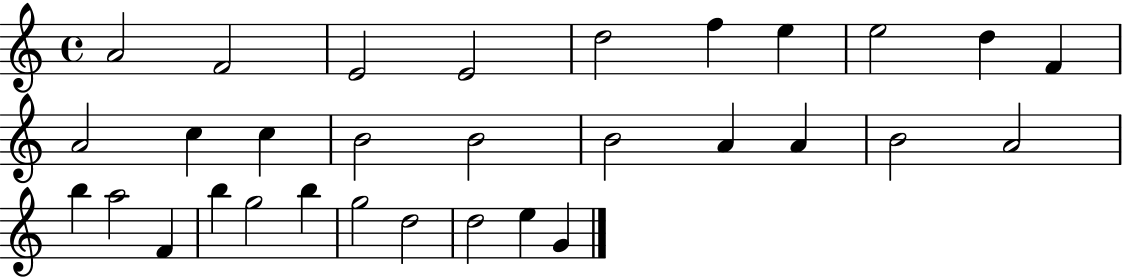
{
  \clef treble
  \time 4/4
  \defaultTimeSignature
  \key c \major
  a'2 f'2 | e'2 e'2 | d''2 f''4 e''4 | e''2 d''4 f'4 | \break a'2 c''4 c''4 | b'2 b'2 | b'2 a'4 a'4 | b'2 a'2 | \break b''4 a''2 f'4 | b''4 g''2 b''4 | g''2 d''2 | d''2 e''4 g'4 | \break \bar "|."
}